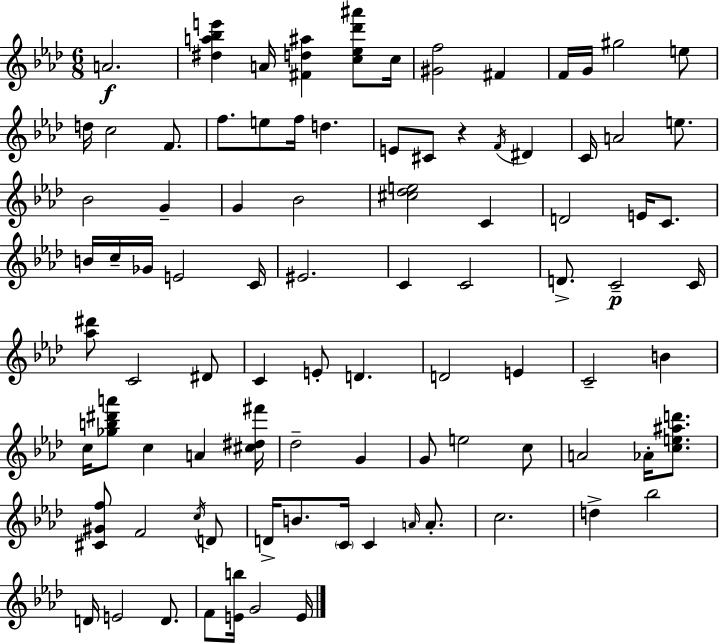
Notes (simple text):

A4/h. [D#5,A5,Bb5,E6]/q A4/s [F#4,D5,A#5]/q [C5,Eb5,Db6,A#6]/e C5/s [G#4,F5]/h F#4/q F4/s G4/s G#5/h E5/e D5/s C5/h F4/e. F5/e. E5/e F5/s D5/q. E4/e C#4/e R/q {F4/s} D#4/q C4/s A4/h E5/e. Bb4/h G4/q G4/q Bb4/h [C#5,Db5,E5]/h C4/q D4/h E4/s C4/e. B4/s C5/s Gb4/s E4/h C4/s E#4/h. C4/q C4/h D4/e. C4/h C4/s [Ab5,D#6]/e C4/h D#4/e C4/q E4/e D4/q. D4/h E4/q C4/h B4/q C5/s [Gb5,B5,D#6,A6]/e C5/q A4/q [C#5,D#5,F#6]/s Db5/h G4/q G4/e E5/h C5/e A4/h Ab4/s [C5,E5,A#5,D6]/e. [C#4,G#4,F5]/e F4/h {C5/s} D4/e D4/s B4/e. C4/s C4/q {A4/s} A4/e. C5/h. D5/q Bb5/h D4/s E4/h D4/e. F4/e [E4,B5]/s G4/h E4/s